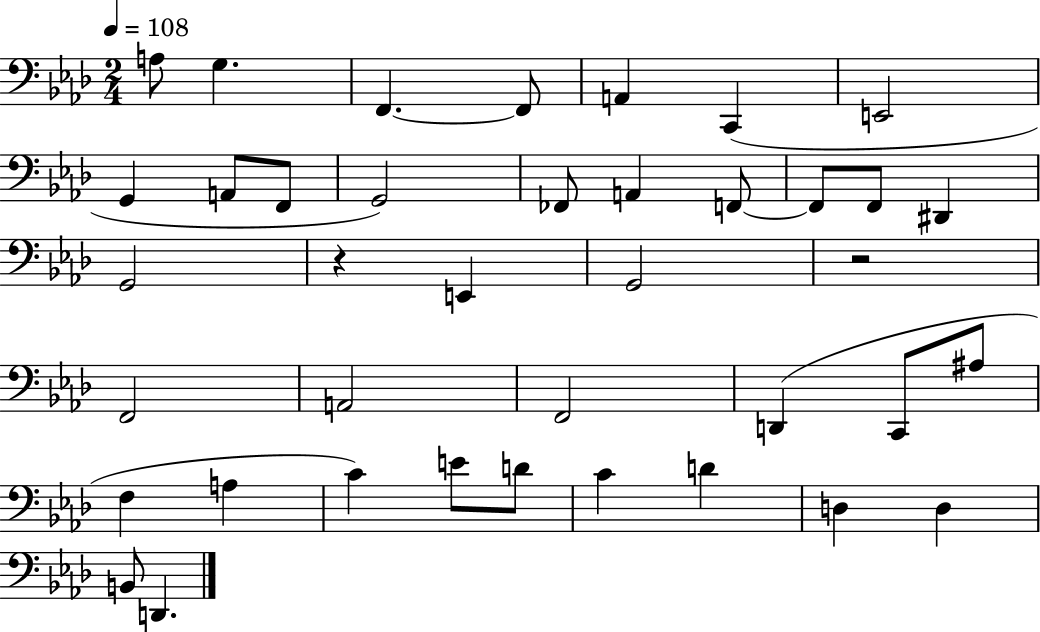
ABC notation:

X:1
T:
M:2/4
L:1/8
Q:1/4=108
K:Ab clef=bass
=A, G,3 | F,,3- F,, | =A,,2 (C,,2 | =E,,4 |
G,,2 =A,, F,, | G,,4) | _F,, =A,,2 =F,,- | F,, F,, ^D,,2 |
G,,4 | z2 =E,,2 | G,,4 | z4 |
F,,4 | =A,,4 | F,,4 | (=D,,2 C,, ^A, |
F,2 =A,2 | C2) =E =D | C2 =D2 | =D,2 =D,2 |
=B,, =D,,3 |]